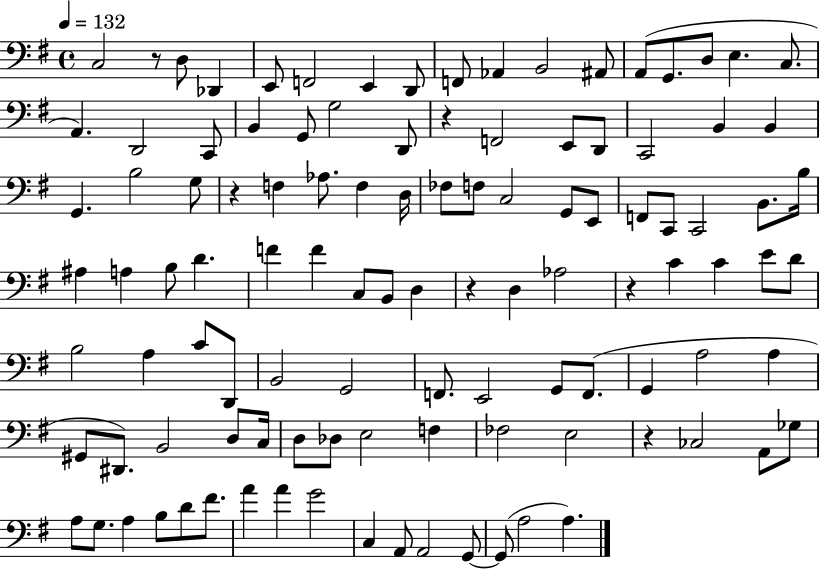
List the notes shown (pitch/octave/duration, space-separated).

C3/h R/e D3/e Db2/q E2/e F2/h E2/q D2/e F2/e Ab2/q B2/h A#2/e A2/e G2/e. D3/e E3/q. C3/e. A2/q. D2/h C2/e B2/q G2/e G3/h D2/e R/q F2/h E2/e D2/e C2/h B2/q B2/q G2/q. B3/h G3/e R/q F3/q Ab3/e. F3/q D3/s Fb3/e F3/e C3/h G2/e E2/e F2/e C2/e C2/h B2/e. B3/s A#3/q A3/q B3/e D4/q. F4/q F4/q C3/e B2/e D3/q R/q D3/q Ab3/h R/q C4/q C4/q E4/e D4/e B3/h A3/q C4/e D2/e B2/h G2/h F2/e. E2/h G2/e F2/e. G2/q A3/h A3/q G#2/e D#2/e. B2/h D3/e C3/s D3/e Db3/e E3/h F3/q Fb3/h E3/h R/q Cb3/h A2/e Gb3/e A3/e G3/e. A3/q B3/e D4/e F#4/e. A4/q A4/q G4/h C3/q A2/e A2/h G2/e G2/e A3/h A3/q.